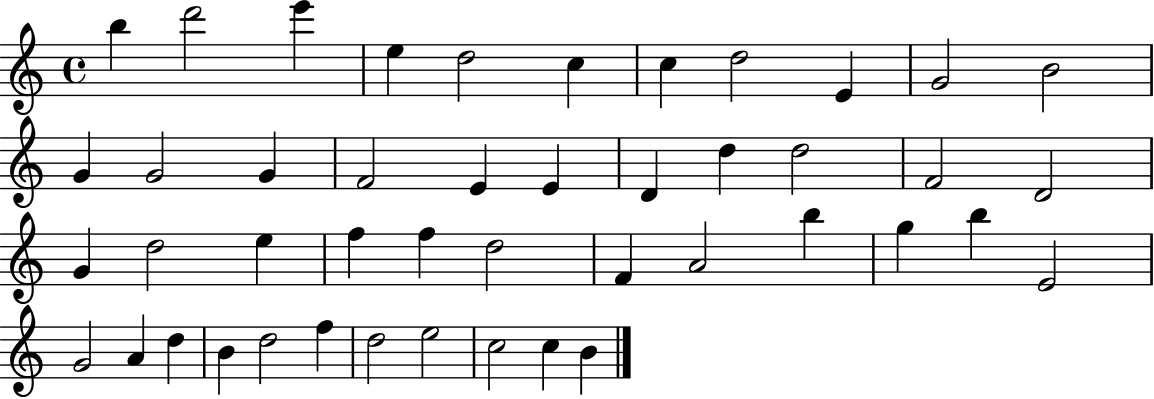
B5/q D6/h E6/q E5/q D5/h C5/q C5/q D5/h E4/q G4/h B4/h G4/q G4/h G4/q F4/h E4/q E4/q D4/q D5/q D5/h F4/h D4/h G4/q D5/h E5/q F5/q F5/q D5/h F4/q A4/h B5/q G5/q B5/q E4/h G4/h A4/q D5/q B4/q D5/h F5/q D5/h E5/h C5/h C5/q B4/q